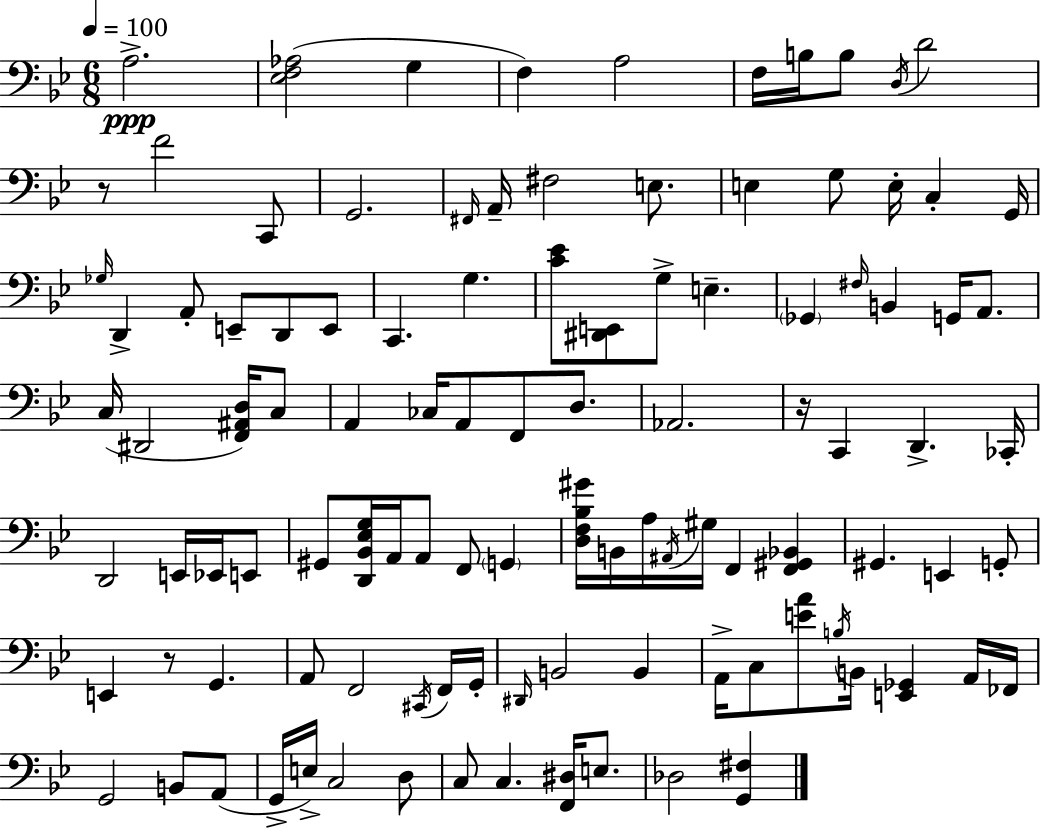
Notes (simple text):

A3/h. [Eb3,F3,Ab3]/h G3/q F3/q A3/h F3/s B3/s B3/e {D3/s} D4/h R/e F4/h C2/e G2/h. {F#2/s} A2/s F#3/h E3/e. E3/q G3/e E3/s C3/q G2/s {Gb3/s} D2/q A2/e E2/e D2/e E2/e C2/q. G3/q. [C4,Eb4]/e [D#2,E2]/e G3/e E3/q. Gb2/q {F#3/s} B2/q G2/s A2/e. C3/s D#2/h [F2,A#2,D3]/s C3/e A2/q Cb3/s A2/e F2/e D3/e. Ab2/h. R/s C2/q D2/q. Cb2/s D2/h E2/s Eb2/s E2/e G#2/e [D2,Bb2,Eb3,G3]/s A2/s A2/e F2/e G2/q [D3,F3,Bb3,G#4]/s B2/s A3/s {A#2/s} G#3/s F2/q [F2,G#2,Bb2]/q G#2/q. E2/q G2/e E2/q R/e G2/q. A2/e F2/h {C#2/s} F2/s G2/s {D#2/s} B2/h B2/q A2/s C3/e [E4,A4]/e {B3/s} B2/s [E2,Gb2]/q A2/s Fb2/s G2/h B2/e A2/e G2/s E3/s C3/h D3/e C3/e C3/q. [F2,D#3]/s E3/e. Db3/h [G2,F#3]/q